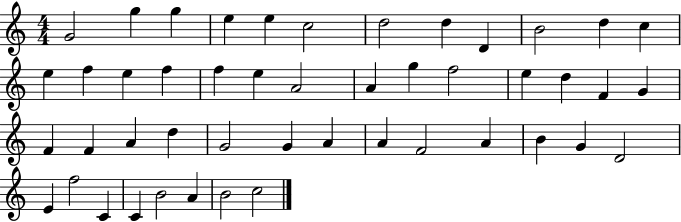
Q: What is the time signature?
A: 4/4